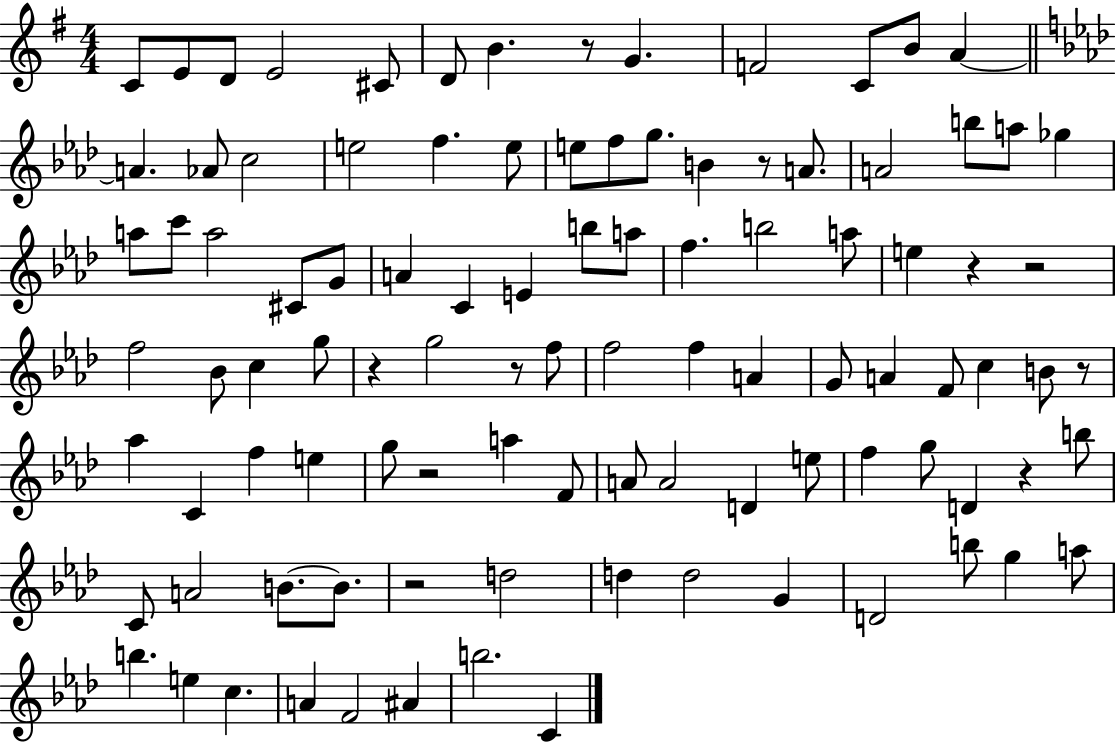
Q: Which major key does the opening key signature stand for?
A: G major